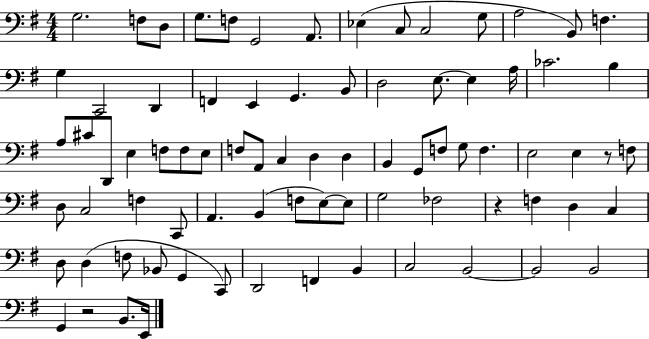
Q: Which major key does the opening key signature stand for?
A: G major